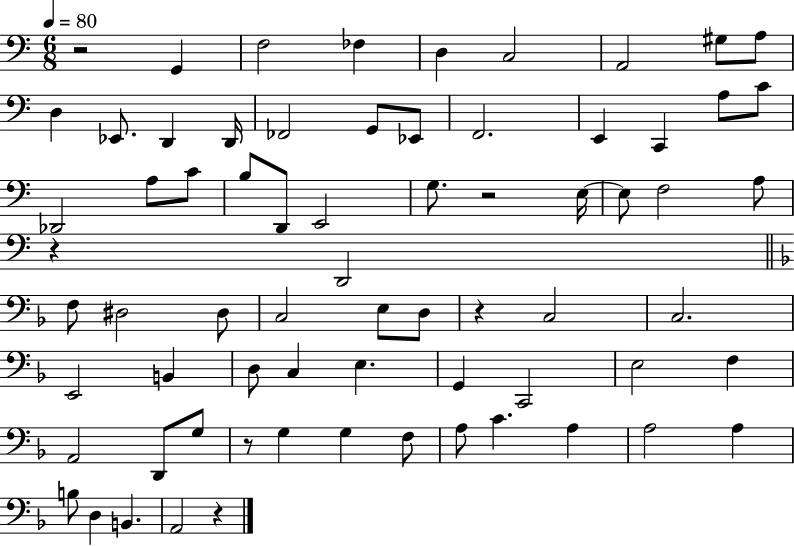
X:1
T:
M:6/8
L:1/8
Q:1/4=80
K:C clef=bass
z4 G,,2 | F,4 _F,2 | D,2 C,4 | A,,4 ^G, A, |
D,2 _E,,3/2 D,,2 D,,/2 | _F,,4 G,, _E,, | F,,6 | E,,2 C,,2 A, C |
_D,,4 A, C | B, D,, E,,4 | G,3/2 z4 E,/2- | E, F,4 A, |
z2 D,,4 ||
K:Dm clef=bass
F, ^D,4 ^D, | C,4 E, D, | z2 C,4 | C,6 |
E,,4 =B,,2 | D, C,2 E,3 | G,,2 C,,4 | E,4 F,2 |
A,,4 D,, G, | z G,2 G,2 F, | A, C3 A,2 | A,4 A,2 |
=B, D,2 =B,,3 | A,,4 z2 |]